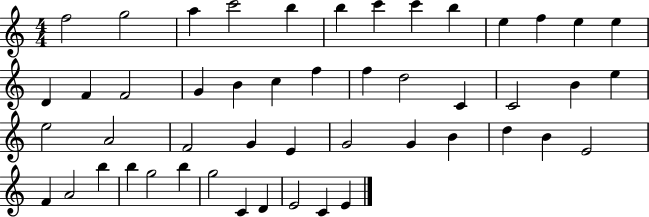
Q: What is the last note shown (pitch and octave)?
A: E4